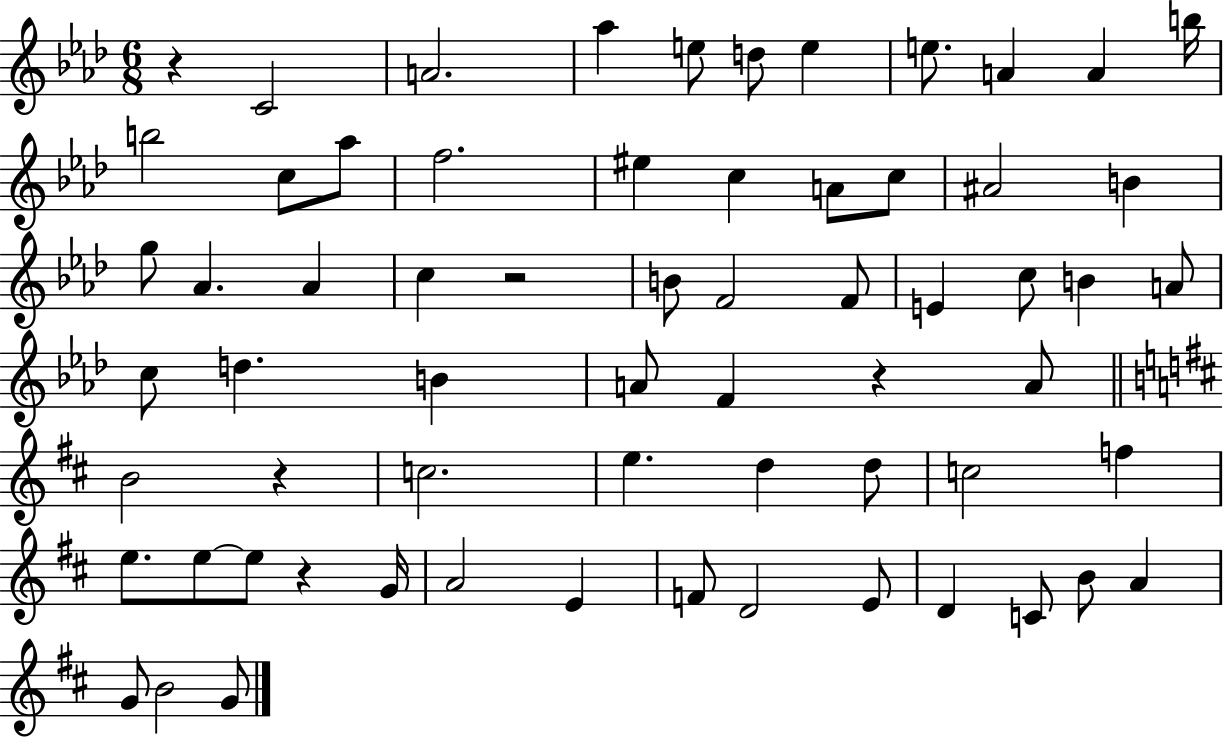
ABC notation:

X:1
T:
M:6/8
L:1/8
K:Ab
z2 C4 | =A6 | a2 =e =d =e2 | =e3/2 =A2 =A2 =b/2 |
=b4 c a | f6 | ^e2 c2 =A c | ^A4 =B2 |
g A3 A2 | c2 z4 | =B F4 F | =E2 c =B2 =A |
c =d3 =B2 | =A F2 z2 =A ||
K:Bm
B4 z2 | =c6 | e3 d2 d | =c4 =f2 |
e3/2 e- e z2 G/2 | A4 E2 | =F D4 E | D2 =C B A2 |
G B4 G |]